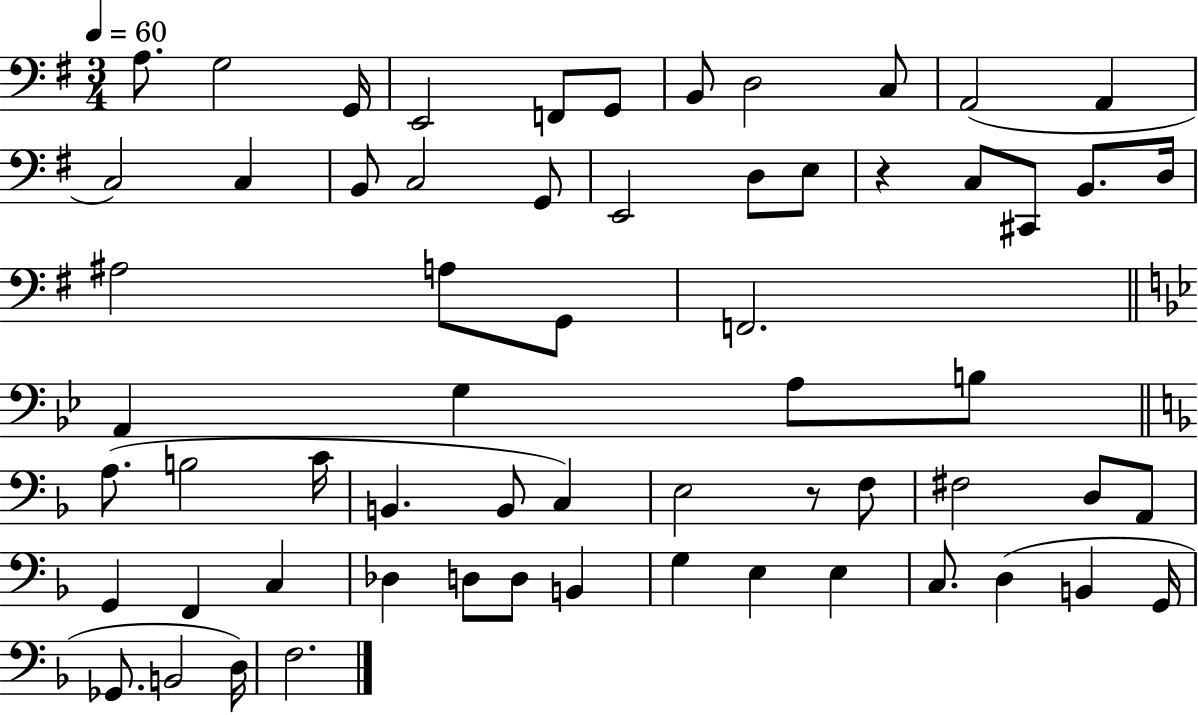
A3/e. G3/h G2/s E2/h F2/e G2/e B2/e D3/h C3/e A2/h A2/q C3/h C3/q B2/e C3/h G2/e E2/h D3/e E3/e R/q C3/e C#2/e B2/e. D3/s A#3/h A3/e G2/e F2/h. A2/q G3/q A3/e B3/e A3/e. B3/h C4/s B2/q. B2/e C3/q E3/h R/e F3/e F#3/h D3/e A2/e G2/q F2/q C3/q Db3/q D3/e D3/e B2/q G3/q E3/q E3/q C3/e. D3/q B2/q G2/s Gb2/e. B2/h D3/s F3/h.